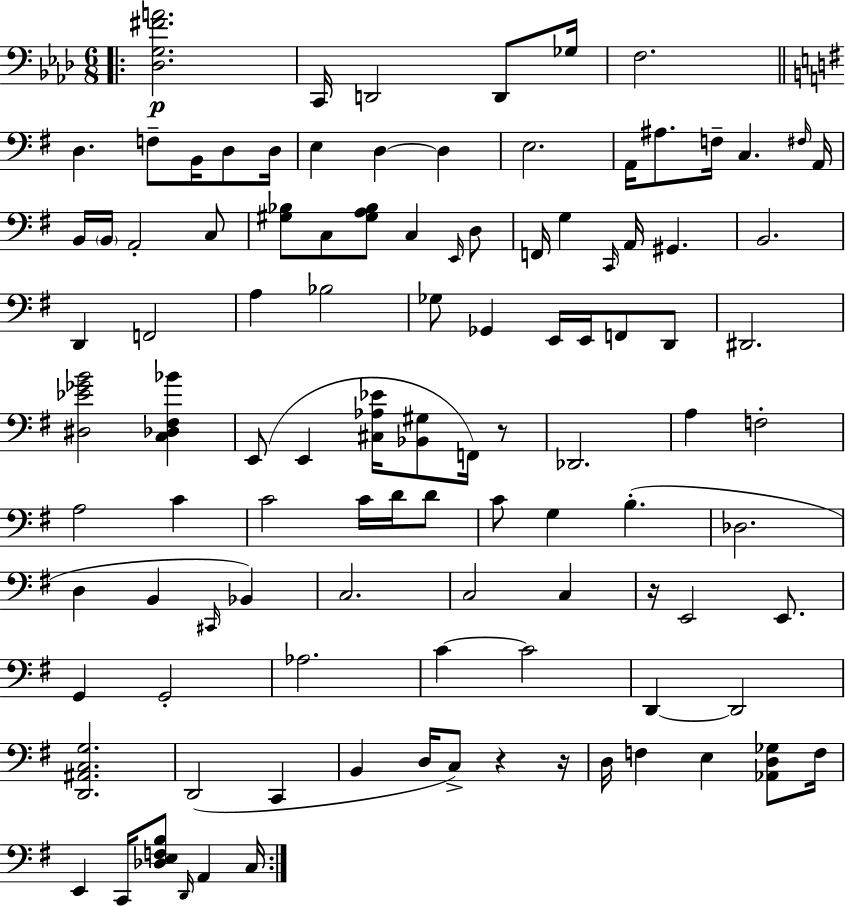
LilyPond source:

{
  \clef bass
  \numericTimeSignature
  \time 6/8
  \key aes \major
  \repeat volta 2 { \bar ".|:" <des g fis' a'>2.\p | c,16 d,2 d,8 ges16 | f2. | \bar "||" \break \key e \minor d4. f8-- b,16 d8 d16 | e4 d4~ d4 | e2. | a,16 ais8. f16-- c4. \grace { fis16 } a,16 | \break b,16 \parenthesize b,16 a,2-. c8 | <gis bes>8 c8 <gis a bes>8 c4 \grace { e,16 } d8 | f,16 g4 \grace { c,16 } a,16 gis,4. | b,2. | \break d,4 f,2 | a4 bes2 | ges8 ges,4 e,16 e,16 f,8 d,8 | dis,2. | \break <dis ees' ges' b'>2 <c des fis bes'>4 | e,8( e,4 <cis aes ees'>16 <bes, gis>8 f,16) r8 | des,2. | a4 f2-. | \break a2 c'4 | c'2 c'16 d'16 d'8 | c'8 g4 b4.-.( | des2. | \break d4 b,4 \grace { cis,16 } bes,4) | c2. | c2 c4 | r16 e,2 e,8. | \break g,4 g,2-. | aes2. | c'4~ c'2 | d,4~ d,2 | \break <d, ais, c g>2. | d,2( c,4 | b,4 d16 c8->) r4 r16 | d16 f4 e4 <aes, d ges>8 f16 | \break e,4 c,16 <des e f b>8 \grace { d,16 } a,4 c16 | }
}